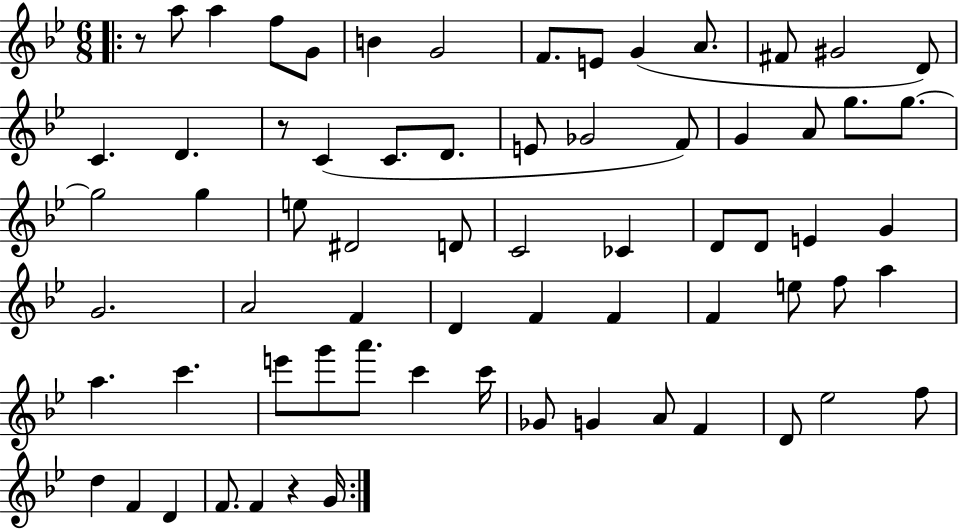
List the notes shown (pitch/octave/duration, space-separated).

R/e A5/e A5/q F5/e G4/e B4/q G4/h F4/e. E4/e G4/q A4/e. F#4/e G#4/h D4/e C4/q. D4/q. R/e C4/q C4/e. D4/e. E4/e Gb4/h F4/e G4/q A4/e G5/e. G5/e. G5/h G5/q E5/e D#4/h D4/e C4/h Cb4/q D4/e D4/e E4/q G4/q G4/h. A4/h F4/q D4/q F4/q F4/q F4/q E5/e F5/e A5/q A5/q. C6/q. E6/e G6/e A6/e. C6/q C6/s Gb4/e G4/q A4/e F4/q D4/e Eb5/h F5/e D5/q F4/q D4/q F4/e. F4/q R/q G4/s